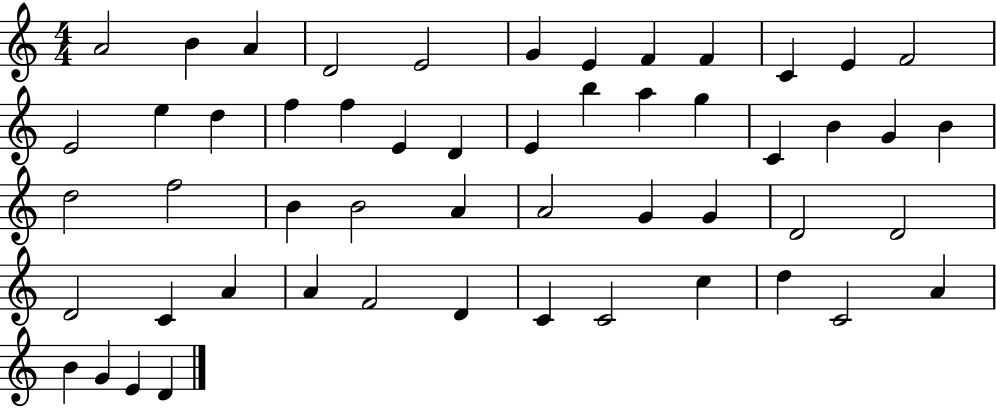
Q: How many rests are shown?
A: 0